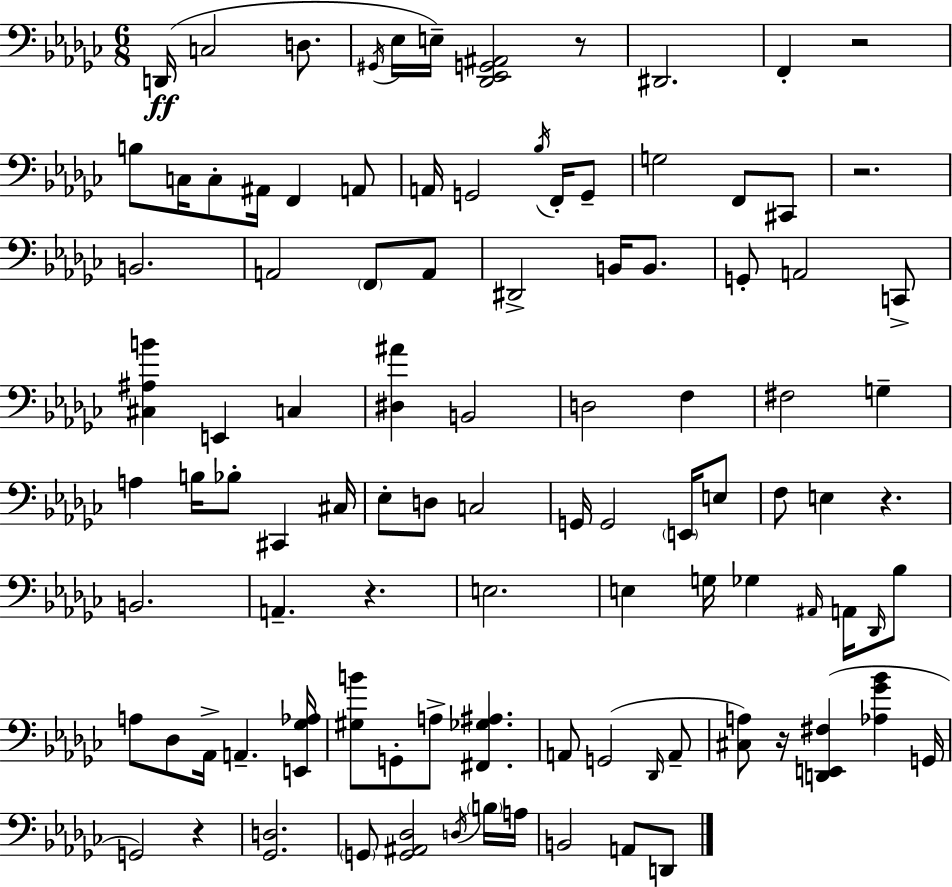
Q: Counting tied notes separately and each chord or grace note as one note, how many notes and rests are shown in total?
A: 100